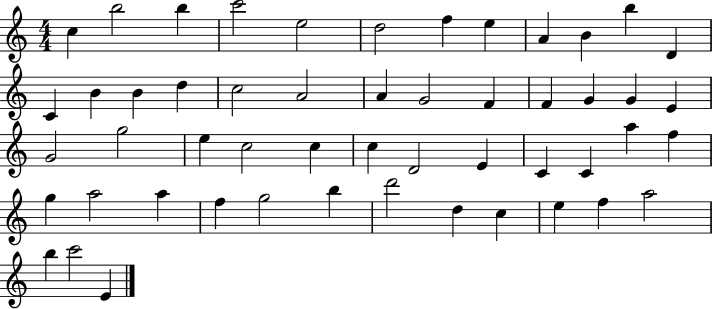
{
  \clef treble
  \numericTimeSignature
  \time 4/4
  \key c \major
  c''4 b''2 b''4 | c'''2 e''2 | d''2 f''4 e''4 | a'4 b'4 b''4 d'4 | \break c'4 b'4 b'4 d''4 | c''2 a'2 | a'4 g'2 f'4 | f'4 g'4 g'4 e'4 | \break g'2 g''2 | e''4 c''2 c''4 | c''4 d'2 e'4 | c'4 c'4 a''4 f''4 | \break g''4 a''2 a''4 | f''4 g''2 b''4 | d'''2 d''4 c''4 | e''4 f''4 a''2 | \break b''4 c'''2 e'4 | \bar "|."
}